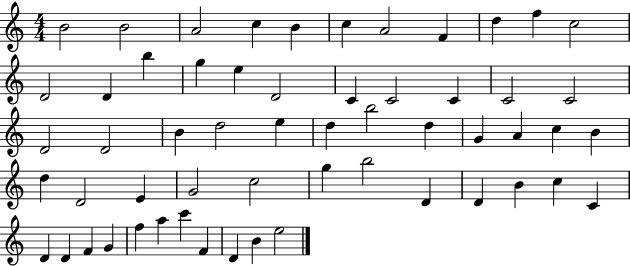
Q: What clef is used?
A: treble